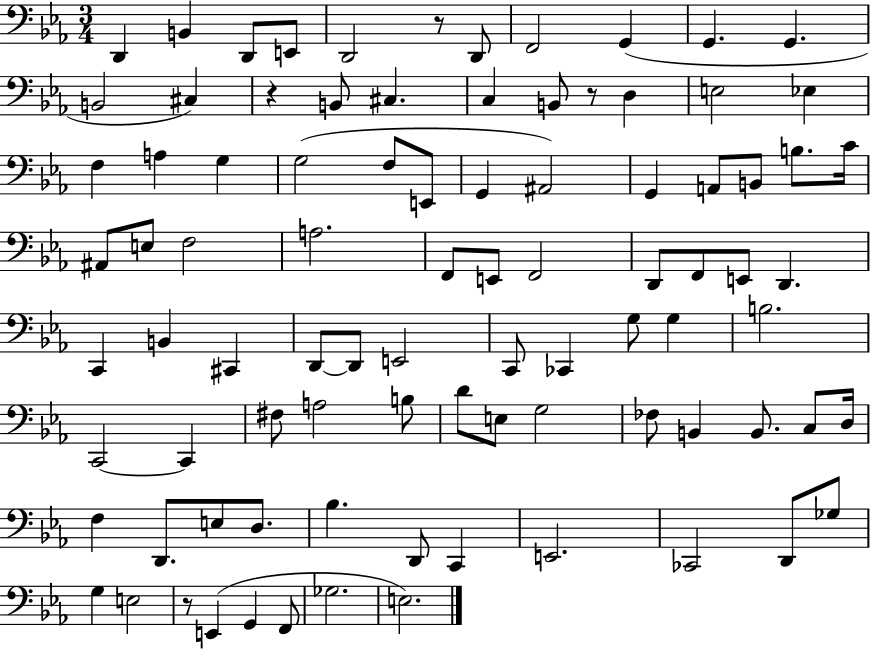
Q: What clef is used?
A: bass